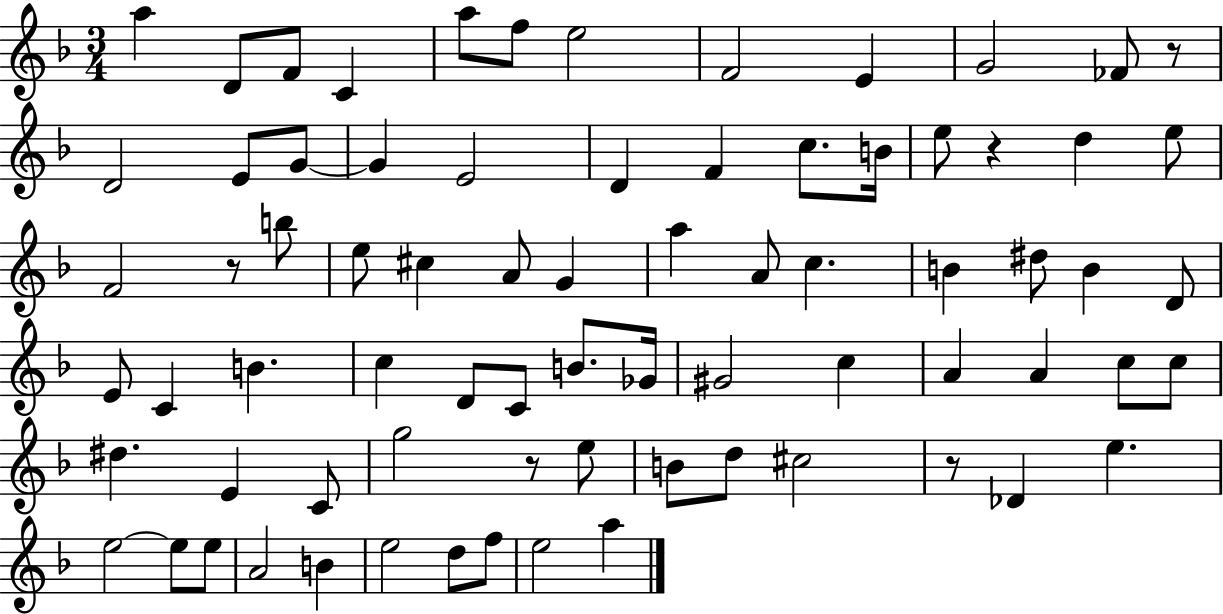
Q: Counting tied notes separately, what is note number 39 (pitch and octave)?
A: B4